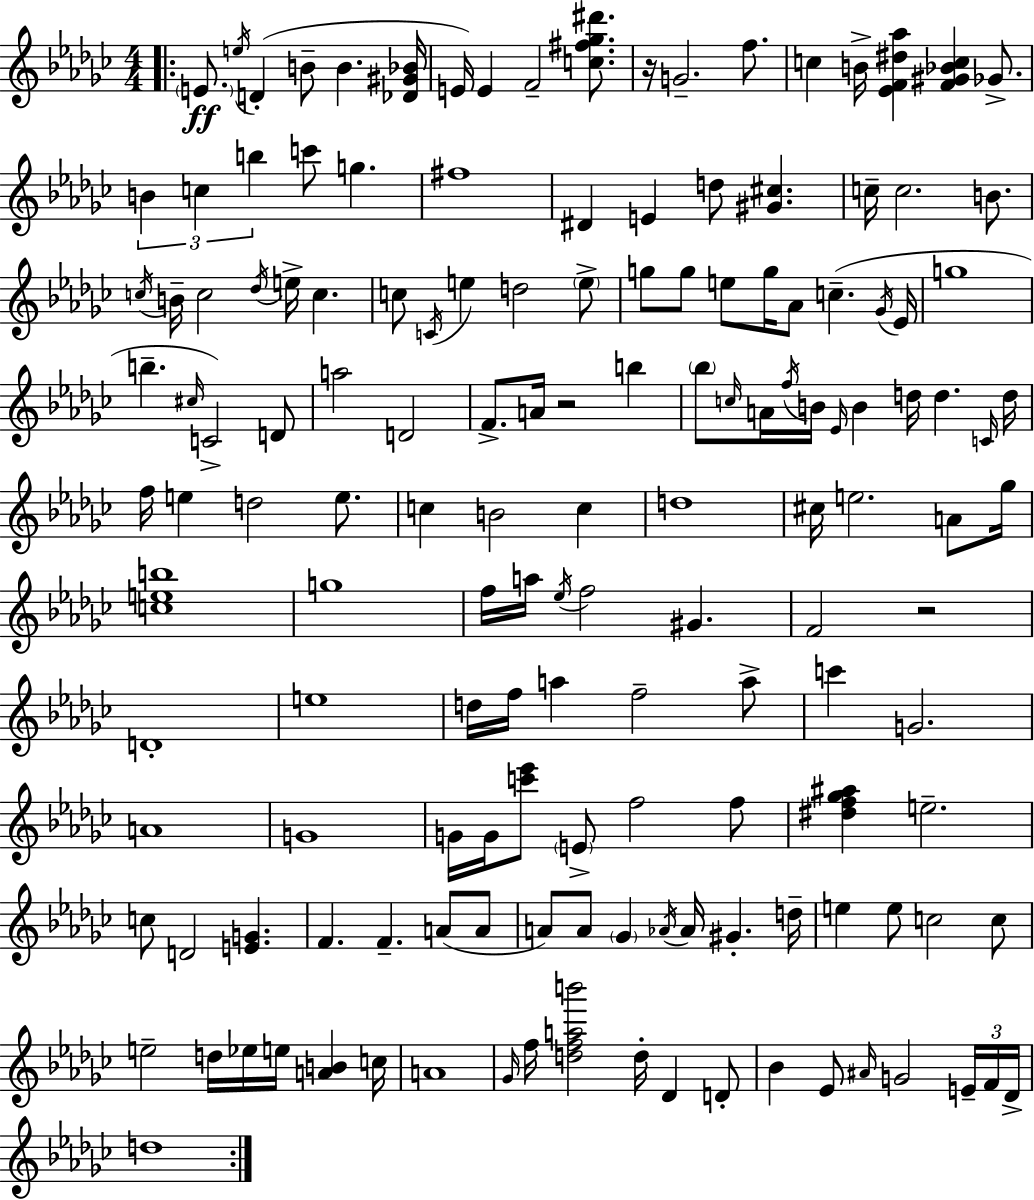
{
  \clef treble
  \numericTimeSignature
  \time 4/4
  \key ees \minor
  \repeat volta 2 { \bar ".|:" \parenthesize e'8.\ff \acciaccatura { e''16 }( d'4-. b'8-- b'4. <des' gis' bes'>16 | e'16) e'4 f'2-- <c'' fis'' ges'' dis'''>8. | r16 g'2.-- f''8. | c''4 b'16-> <ees' f' dis'' aes''>4 <f' gis' bes' c''>4 ges'8.-> | \break \tuplet 3/2 { b'4 c''4 b''4 } c'''8 g''4. | fis''1 | dis'4 e'4 d''8 <gis' cis''>4. | c''16-- c''2. b'8. | \break \acciaccatura { c''16 } b'16-- c''2 \acciaccatura { des''16 } e''16-> c''4. | c''8 \acciaccatura { c'16 } e''4 d''2 \parenthesize e''8-> | g''8 g''8 e''8 g''16 aes'8 c''4.--( \acciaccatura { ges'16 } ees'16 | g''1 | \break b''4.-- \grace { cis''16 }) c'2-> d'8 | a''2 d'2 | f'8.-> a'16 r2 b''4 | \parenthesize bes''8 \grace { c''16 } a'16 \acciaccatura { f''16 } b'16 \grace { ees'16 } b'4 d''16 d''4. \grace { c'16 } d''16 | \break f''16 e''4 d''2 e''8. | c''4 b'2 c''4 | d''1 | cis''16 e''2. a'8 ges''16 | \break <c'' e'' b''>1 | g''1 | f''16 a''16 \acciaccatura { ees''16 } f''2 gis'4. | f'2 r2 | \break d'1-. | e''1 | d''16 f''16 a''4 f''2-- a''8-> | c'''4 g'2. | \break a'1 | g'1 | g'16 g'16 <c''' ees'''>8 \parenthesize e'8-> f''2 f''8 | <dis'' f'' ges'' ais''>4 e''2.-- | \break c''8 d'2 <e' g'>4. | f'4. f'4.-- a'8( a'8 | a'8) a'8 \parenthesize ges'4 \acciaccatura { aes'16 } aes'16 gis'4.-. d''16-- | e''4 e''8 c''2 c''8 | \break e''2-- d''16 ees''16 e''16 <a' b'>4 c''16 | a'1 | \grace { ges'16 } f''16 <d'' f'' a'' b'''>2 d''16-. des'4 d'8-. | bes'4 ees'8 \grace { ais'16 } g'2 \tuplet 3/2 { e'16-- f'16 des'16-> } | \break d''1 | }
}